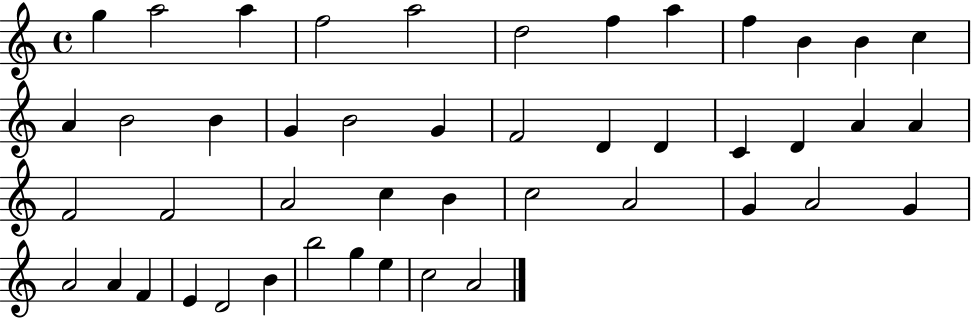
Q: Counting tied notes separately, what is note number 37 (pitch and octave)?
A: A4